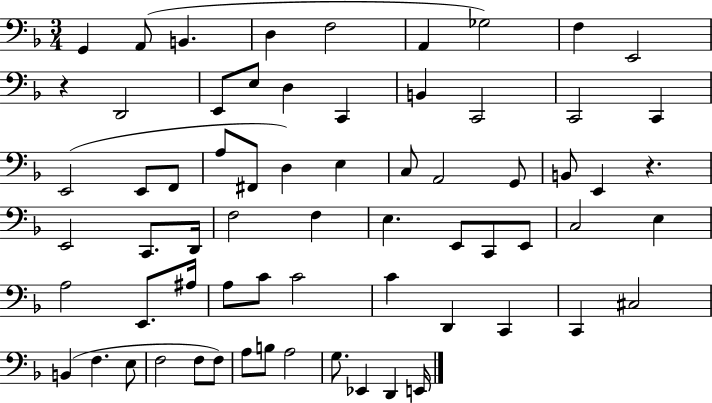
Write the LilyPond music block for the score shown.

{
  \clef bass
  \numericTimeSignature
  \time 3/4
  \key f \major
  g,4 a,8( b,4. | d4 f2 | a,4 ges2) | f4 e,2 | \break r4 d,2 | e,8 e8 d4 c,4 | b,4 c,2 | c,2 c,4 | \break e,2( e,8 f,8 | a8 fis,8 d4) e4 | c8 a,2 g,8 | b,8 e,4 r4. | \break e,2 c,8. d,16 | f2 f4 | e4. e,8 c,8 e,8 | c2 e4 | \break a2 e,8. ais16 | a8 c'8 c'2 | c'4 d,4 c,4 | c,4 cis2 | \break b,4( f4. e8 | f2 f8 f8) | a8 b8 a2 | g8. ees,4 d,4 e,16 | \break \bar "|."
}